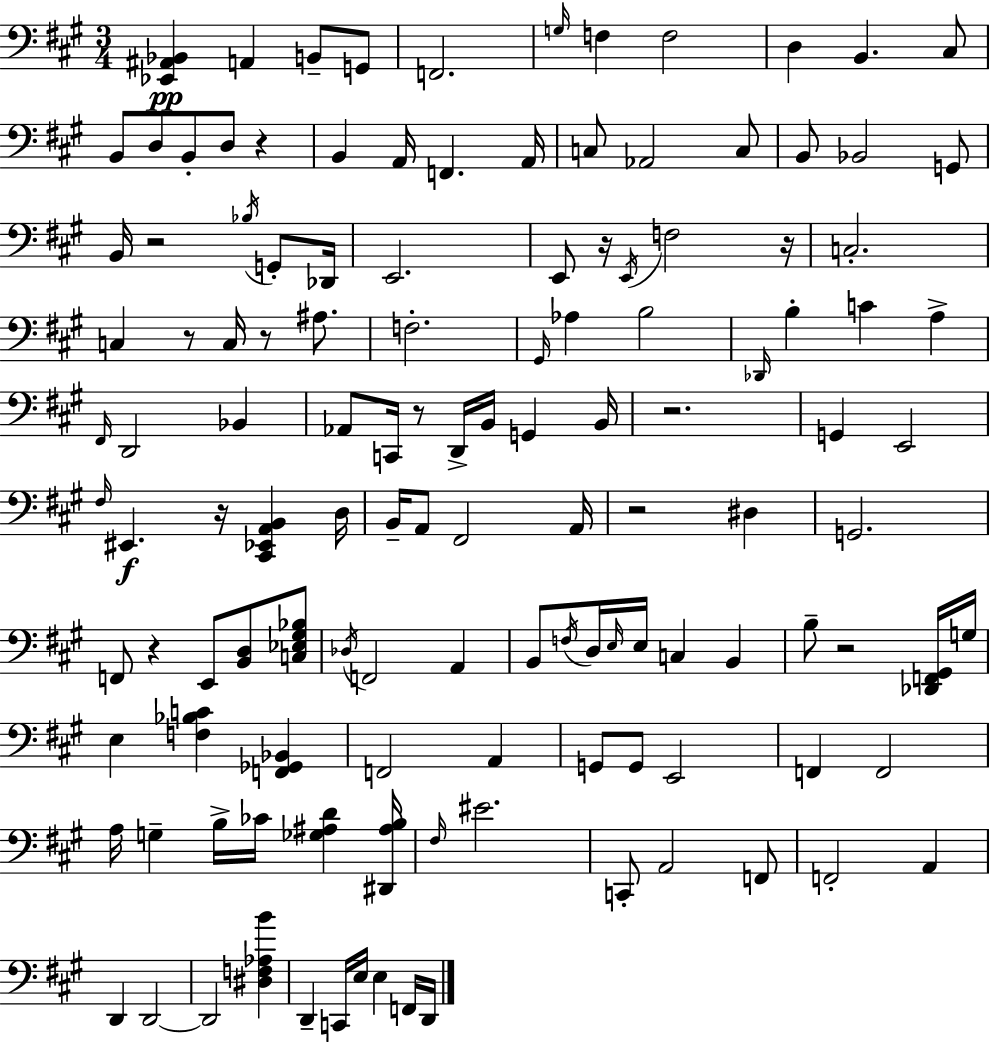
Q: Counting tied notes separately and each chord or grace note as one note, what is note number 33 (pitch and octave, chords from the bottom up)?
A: F3